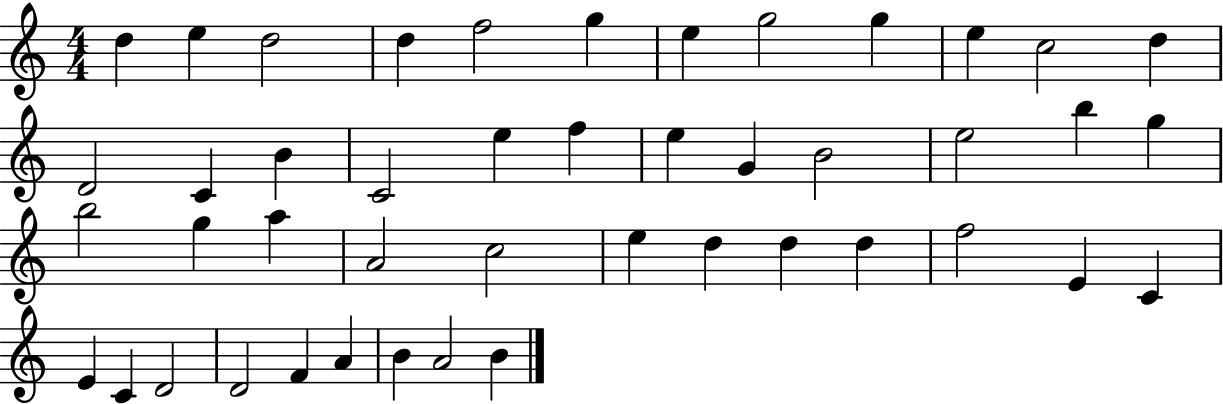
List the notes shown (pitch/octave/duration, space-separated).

D5/q E5/q D5/h D5/q F5/h G5/q E5/q G5/h G5/q E5/q C5/h D5/q D4/h C4/q B4/q C4/h E5/q F5/q E5/q G4/q B4/h E5/h B5/q G5/q B5/h G5/q A5/q A4/h C5/h E5/q D5/q D5/q D5/q F5/h E4/q C4/q E4/q C4/q D4/h D4/h F4/q A4/q B4/q A4/h B4/q